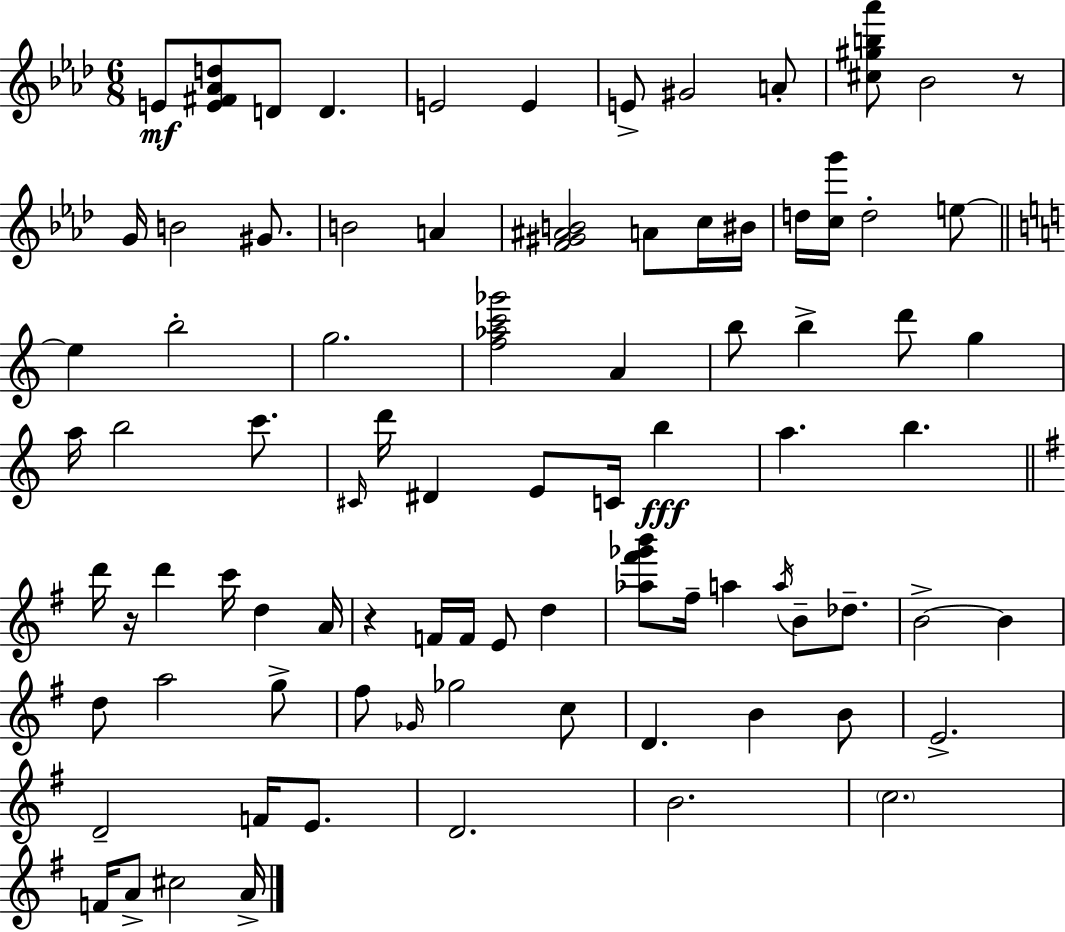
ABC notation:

X:1
T:
M:6/8
L:1/8
K:Ab
!mf!=E [=E^FA=d] =D =D3 | =E4 =E2 | !accent!=E ^G4 .=A | [^c^g=ba'] _B4 z |
G/2 =B4 ^G3/2 | =B4 =A2 | [F^G^A=B]4 =A c/2 ^B/2 | =d/2 [cg']/2 .=d4 =e- ||
K:C
e2 .b4 | g6 | [f_ac'_g']4 =A2 | b !accent!b2 d' g2 |
a/2 b4 c'3/2 | {^C/2} d'/2 ^D2 E =C/2 !fff!b2 | a3 b3 ||
K:G
d'/2 z/2 d'2 c'/2 d2 A/2 | z2 =F/2 =F/2 E d2 | [_af'_g'b'] !tenuto!f/2 =a2 {/=a/2} !tenuto!B !tenuto!_d3/2 | !accent!B4- B2 |
d a4 !accent!g | f {_G/2} _g4 c | D3 B2 B | !accent!E6 |
!tenuto!D4 =F/2 E3/2 | D6 | B6 | c6 |
=F/2 !accent!A ^c4 !accent!A/2 |]